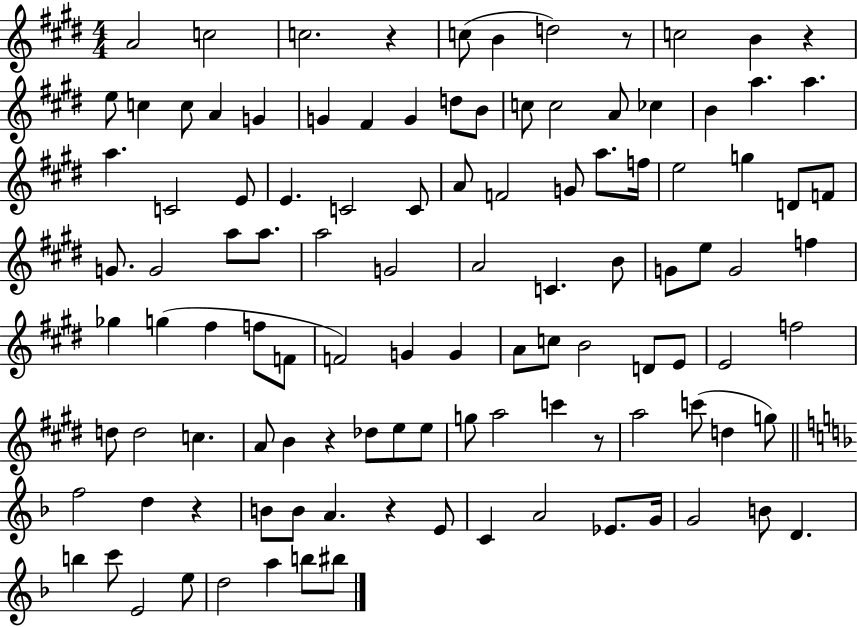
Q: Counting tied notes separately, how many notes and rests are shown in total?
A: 111